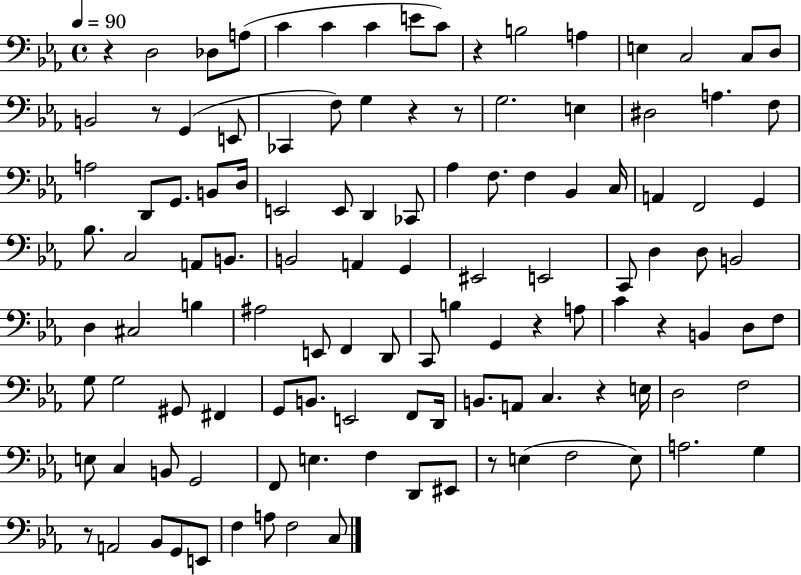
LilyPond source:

{
  \clef bass
  \time 4/4
  \defaultTimeSignature
  \key ees \major
  \tempo 4 = 90
  r4 d2 des8 a8( | c'4 c'4 c'4 e'8 c'8) | r4 b2 a4 | e4 c2 c8 d8 | \break b,2 r8 g,4( e,8 | ces,4 f8) g4 r4 r8 | g2. e4 | dis2 a4. f8 | \break a2 d,8 g,8. b,8 d16 | e,2 e,8 d,4 ces,8 | aes4 f8. f4 bes,4 c16 | a,4 f,2 g,4 | \break bes8. c2 a,8 b,8. | b,2 a,4 g,4 | eis,2 e,2 | c,8 d4 d8 b,2 | \break d4 cis2 b4 | ais2 e,8 f,4 d,8 | c,8 b4 g,4 r4 a8 | c'4 r4 b,4 d8 f8 | \break g8 g2 gis,8 fis,4 | g,8 b,8. e,2 f,8 d,16 | b,8. a,8 c4. r4 e16 | d2 f2 | \break e8 c4 b,8 g,2 | f,8 e4. f4 d,8 eis,8 | r8 e4( f2 e8) | a2. g4 | \break r8 a,2 bes,8 g,8 e,8 | f4 a8 f2 c8 | \bar "|."
}